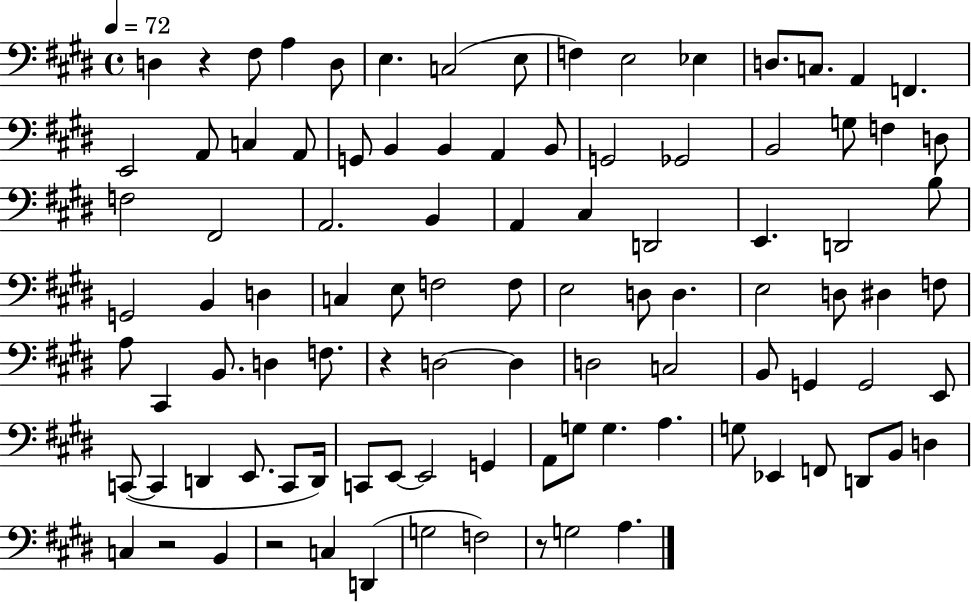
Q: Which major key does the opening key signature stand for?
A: E major